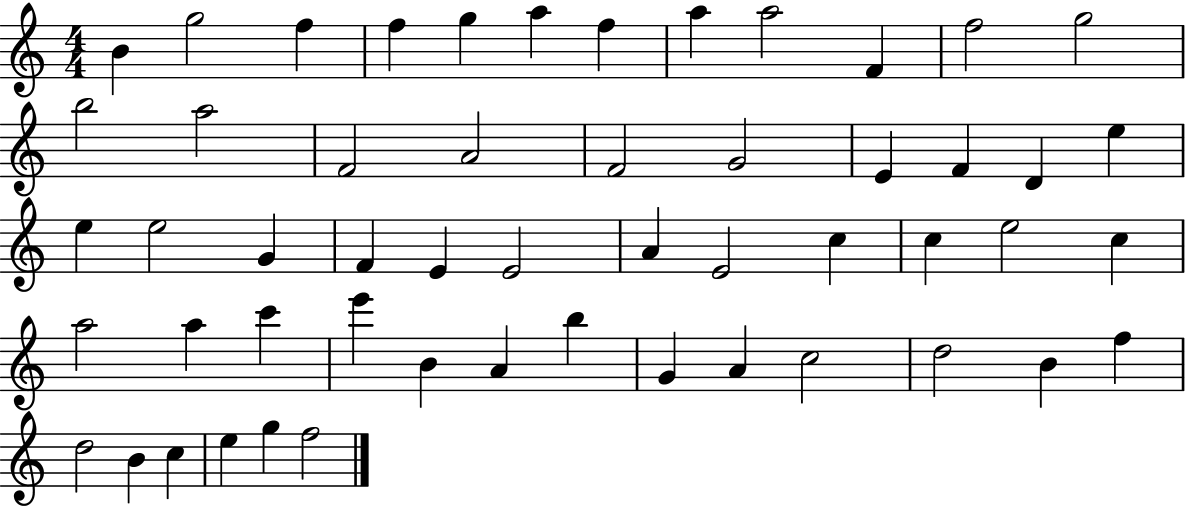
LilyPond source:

{
  \clef treble
  \numericTimeSignature
  \time 4/4
  \key c \major
  b'4 g''2 f''4 | f''4 g''4 a''4 f''4 | a''4 a''2 f'4 | f''2 g''2 | \break b''2 a''2 | f'2 a'2 | f'2 g'2 | e'4 f'4 d'4 e''4 | \break e''4 e''2 g'4 | f'4 e'4 e'2 | a'4 e'2 c''4 | c''4 e''2 c''4 | \break a''2 a''4 c'''4 | e'''4 b'4 a'4 b''4 | g'4 a'4 c''2 | d''2 b'4 f''4 | \break d''2 b'4 c''4 | e''4 g''4 f''2 | \bar "|."
}